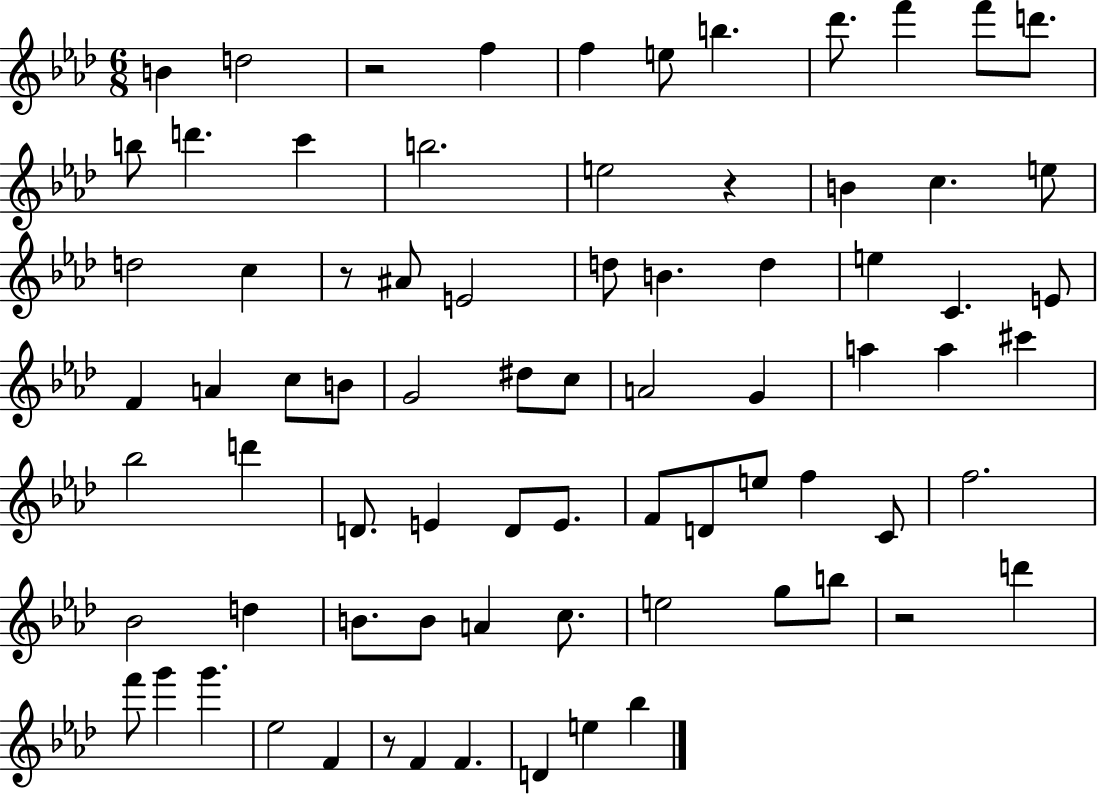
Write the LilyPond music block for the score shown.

{
  \clef treble
  \numericTimeSignature
  \time 6/8
  \key aes \major
  b'4 d''2 | r2 f''4 | f''4 e''8 b''4. | des'''8. f'''4 f'''8 d'''8. | \break b''8 d'''4. c'''4 | b''2. | e''2 r4 | b'4 c''4. e''8 | \break d''2 c''4 | r8 ais'8 e'2 | d''8 b'4. d''4 | e''4 c'4. e'8 | \break f'4 a'4 c''8 b'8 | g'2 dis''8 c''8 | a'2 g'4 | a''4 a''4 cis'''4 | \break bes''2 d'''4 | d'8. e'4 d'8 e'8. | f'8 d'8 e''8 f''4 c'8 | f''2. | \break bes'2 d''4 | b'8. b'8 a'4 c''8. | e''2 g''8 b''8 | r2 d'''4 | \break f'''8 g'''4 g'''4. | ees''2 f'4 | r8 f'4 f'4. | d'4 e''4 bes''4 | \break \bar "|."
}